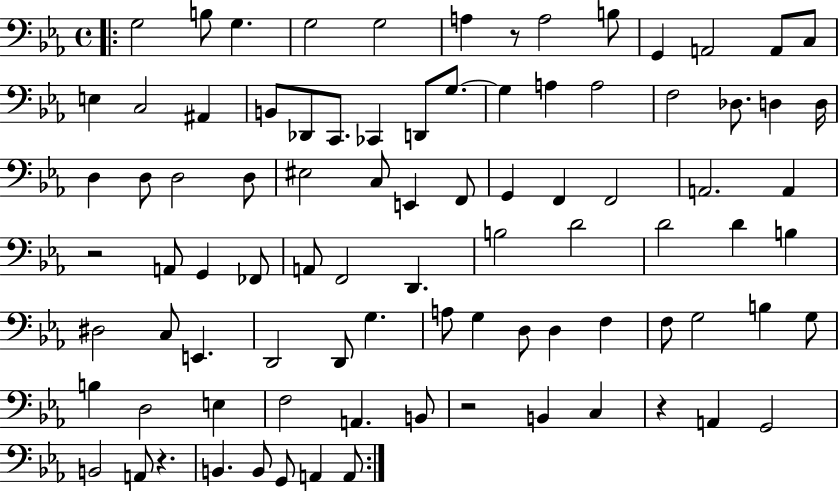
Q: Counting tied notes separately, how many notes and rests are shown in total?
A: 89